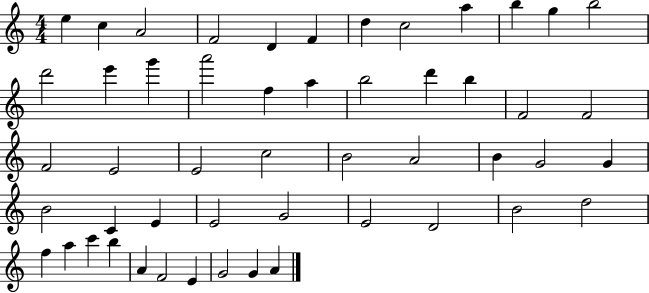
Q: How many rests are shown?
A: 0